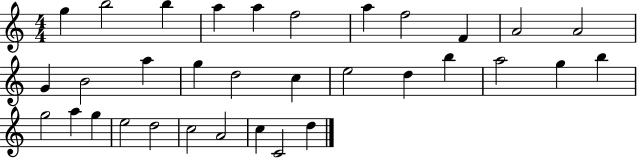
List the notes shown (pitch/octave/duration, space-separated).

G5/q B5/h B5/q A5/q A5/q F5/h A5/q F5/h F4/q A4/h A4/h G4/q B4/h A5/q G5/q D5/h C5/q E5/h D5/q B5/q A5/h G5/q B5/q G5/h A5/q G5/q E5/h D5/h C5/h A4/h C5/q C4/h D5/q